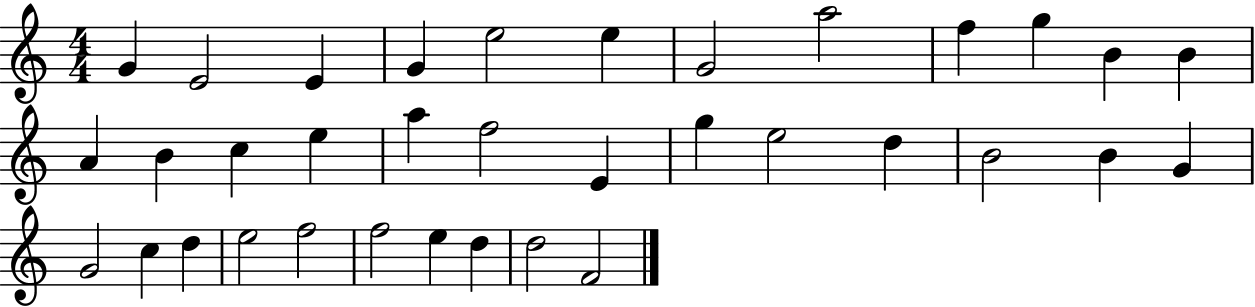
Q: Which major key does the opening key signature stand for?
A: C major